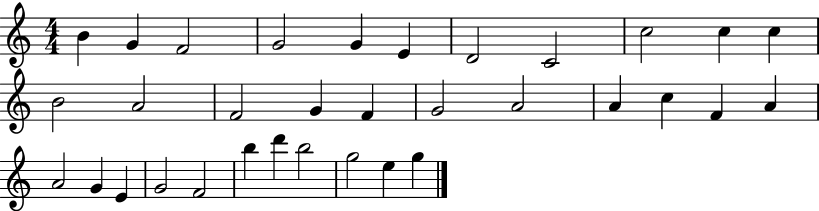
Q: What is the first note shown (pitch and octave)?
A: B4